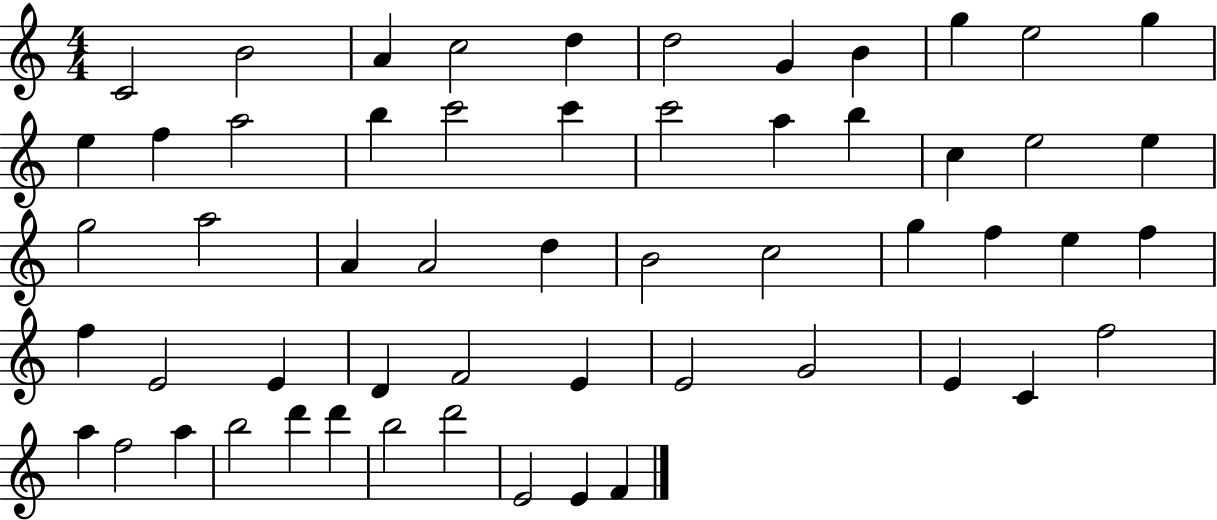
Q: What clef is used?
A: treble